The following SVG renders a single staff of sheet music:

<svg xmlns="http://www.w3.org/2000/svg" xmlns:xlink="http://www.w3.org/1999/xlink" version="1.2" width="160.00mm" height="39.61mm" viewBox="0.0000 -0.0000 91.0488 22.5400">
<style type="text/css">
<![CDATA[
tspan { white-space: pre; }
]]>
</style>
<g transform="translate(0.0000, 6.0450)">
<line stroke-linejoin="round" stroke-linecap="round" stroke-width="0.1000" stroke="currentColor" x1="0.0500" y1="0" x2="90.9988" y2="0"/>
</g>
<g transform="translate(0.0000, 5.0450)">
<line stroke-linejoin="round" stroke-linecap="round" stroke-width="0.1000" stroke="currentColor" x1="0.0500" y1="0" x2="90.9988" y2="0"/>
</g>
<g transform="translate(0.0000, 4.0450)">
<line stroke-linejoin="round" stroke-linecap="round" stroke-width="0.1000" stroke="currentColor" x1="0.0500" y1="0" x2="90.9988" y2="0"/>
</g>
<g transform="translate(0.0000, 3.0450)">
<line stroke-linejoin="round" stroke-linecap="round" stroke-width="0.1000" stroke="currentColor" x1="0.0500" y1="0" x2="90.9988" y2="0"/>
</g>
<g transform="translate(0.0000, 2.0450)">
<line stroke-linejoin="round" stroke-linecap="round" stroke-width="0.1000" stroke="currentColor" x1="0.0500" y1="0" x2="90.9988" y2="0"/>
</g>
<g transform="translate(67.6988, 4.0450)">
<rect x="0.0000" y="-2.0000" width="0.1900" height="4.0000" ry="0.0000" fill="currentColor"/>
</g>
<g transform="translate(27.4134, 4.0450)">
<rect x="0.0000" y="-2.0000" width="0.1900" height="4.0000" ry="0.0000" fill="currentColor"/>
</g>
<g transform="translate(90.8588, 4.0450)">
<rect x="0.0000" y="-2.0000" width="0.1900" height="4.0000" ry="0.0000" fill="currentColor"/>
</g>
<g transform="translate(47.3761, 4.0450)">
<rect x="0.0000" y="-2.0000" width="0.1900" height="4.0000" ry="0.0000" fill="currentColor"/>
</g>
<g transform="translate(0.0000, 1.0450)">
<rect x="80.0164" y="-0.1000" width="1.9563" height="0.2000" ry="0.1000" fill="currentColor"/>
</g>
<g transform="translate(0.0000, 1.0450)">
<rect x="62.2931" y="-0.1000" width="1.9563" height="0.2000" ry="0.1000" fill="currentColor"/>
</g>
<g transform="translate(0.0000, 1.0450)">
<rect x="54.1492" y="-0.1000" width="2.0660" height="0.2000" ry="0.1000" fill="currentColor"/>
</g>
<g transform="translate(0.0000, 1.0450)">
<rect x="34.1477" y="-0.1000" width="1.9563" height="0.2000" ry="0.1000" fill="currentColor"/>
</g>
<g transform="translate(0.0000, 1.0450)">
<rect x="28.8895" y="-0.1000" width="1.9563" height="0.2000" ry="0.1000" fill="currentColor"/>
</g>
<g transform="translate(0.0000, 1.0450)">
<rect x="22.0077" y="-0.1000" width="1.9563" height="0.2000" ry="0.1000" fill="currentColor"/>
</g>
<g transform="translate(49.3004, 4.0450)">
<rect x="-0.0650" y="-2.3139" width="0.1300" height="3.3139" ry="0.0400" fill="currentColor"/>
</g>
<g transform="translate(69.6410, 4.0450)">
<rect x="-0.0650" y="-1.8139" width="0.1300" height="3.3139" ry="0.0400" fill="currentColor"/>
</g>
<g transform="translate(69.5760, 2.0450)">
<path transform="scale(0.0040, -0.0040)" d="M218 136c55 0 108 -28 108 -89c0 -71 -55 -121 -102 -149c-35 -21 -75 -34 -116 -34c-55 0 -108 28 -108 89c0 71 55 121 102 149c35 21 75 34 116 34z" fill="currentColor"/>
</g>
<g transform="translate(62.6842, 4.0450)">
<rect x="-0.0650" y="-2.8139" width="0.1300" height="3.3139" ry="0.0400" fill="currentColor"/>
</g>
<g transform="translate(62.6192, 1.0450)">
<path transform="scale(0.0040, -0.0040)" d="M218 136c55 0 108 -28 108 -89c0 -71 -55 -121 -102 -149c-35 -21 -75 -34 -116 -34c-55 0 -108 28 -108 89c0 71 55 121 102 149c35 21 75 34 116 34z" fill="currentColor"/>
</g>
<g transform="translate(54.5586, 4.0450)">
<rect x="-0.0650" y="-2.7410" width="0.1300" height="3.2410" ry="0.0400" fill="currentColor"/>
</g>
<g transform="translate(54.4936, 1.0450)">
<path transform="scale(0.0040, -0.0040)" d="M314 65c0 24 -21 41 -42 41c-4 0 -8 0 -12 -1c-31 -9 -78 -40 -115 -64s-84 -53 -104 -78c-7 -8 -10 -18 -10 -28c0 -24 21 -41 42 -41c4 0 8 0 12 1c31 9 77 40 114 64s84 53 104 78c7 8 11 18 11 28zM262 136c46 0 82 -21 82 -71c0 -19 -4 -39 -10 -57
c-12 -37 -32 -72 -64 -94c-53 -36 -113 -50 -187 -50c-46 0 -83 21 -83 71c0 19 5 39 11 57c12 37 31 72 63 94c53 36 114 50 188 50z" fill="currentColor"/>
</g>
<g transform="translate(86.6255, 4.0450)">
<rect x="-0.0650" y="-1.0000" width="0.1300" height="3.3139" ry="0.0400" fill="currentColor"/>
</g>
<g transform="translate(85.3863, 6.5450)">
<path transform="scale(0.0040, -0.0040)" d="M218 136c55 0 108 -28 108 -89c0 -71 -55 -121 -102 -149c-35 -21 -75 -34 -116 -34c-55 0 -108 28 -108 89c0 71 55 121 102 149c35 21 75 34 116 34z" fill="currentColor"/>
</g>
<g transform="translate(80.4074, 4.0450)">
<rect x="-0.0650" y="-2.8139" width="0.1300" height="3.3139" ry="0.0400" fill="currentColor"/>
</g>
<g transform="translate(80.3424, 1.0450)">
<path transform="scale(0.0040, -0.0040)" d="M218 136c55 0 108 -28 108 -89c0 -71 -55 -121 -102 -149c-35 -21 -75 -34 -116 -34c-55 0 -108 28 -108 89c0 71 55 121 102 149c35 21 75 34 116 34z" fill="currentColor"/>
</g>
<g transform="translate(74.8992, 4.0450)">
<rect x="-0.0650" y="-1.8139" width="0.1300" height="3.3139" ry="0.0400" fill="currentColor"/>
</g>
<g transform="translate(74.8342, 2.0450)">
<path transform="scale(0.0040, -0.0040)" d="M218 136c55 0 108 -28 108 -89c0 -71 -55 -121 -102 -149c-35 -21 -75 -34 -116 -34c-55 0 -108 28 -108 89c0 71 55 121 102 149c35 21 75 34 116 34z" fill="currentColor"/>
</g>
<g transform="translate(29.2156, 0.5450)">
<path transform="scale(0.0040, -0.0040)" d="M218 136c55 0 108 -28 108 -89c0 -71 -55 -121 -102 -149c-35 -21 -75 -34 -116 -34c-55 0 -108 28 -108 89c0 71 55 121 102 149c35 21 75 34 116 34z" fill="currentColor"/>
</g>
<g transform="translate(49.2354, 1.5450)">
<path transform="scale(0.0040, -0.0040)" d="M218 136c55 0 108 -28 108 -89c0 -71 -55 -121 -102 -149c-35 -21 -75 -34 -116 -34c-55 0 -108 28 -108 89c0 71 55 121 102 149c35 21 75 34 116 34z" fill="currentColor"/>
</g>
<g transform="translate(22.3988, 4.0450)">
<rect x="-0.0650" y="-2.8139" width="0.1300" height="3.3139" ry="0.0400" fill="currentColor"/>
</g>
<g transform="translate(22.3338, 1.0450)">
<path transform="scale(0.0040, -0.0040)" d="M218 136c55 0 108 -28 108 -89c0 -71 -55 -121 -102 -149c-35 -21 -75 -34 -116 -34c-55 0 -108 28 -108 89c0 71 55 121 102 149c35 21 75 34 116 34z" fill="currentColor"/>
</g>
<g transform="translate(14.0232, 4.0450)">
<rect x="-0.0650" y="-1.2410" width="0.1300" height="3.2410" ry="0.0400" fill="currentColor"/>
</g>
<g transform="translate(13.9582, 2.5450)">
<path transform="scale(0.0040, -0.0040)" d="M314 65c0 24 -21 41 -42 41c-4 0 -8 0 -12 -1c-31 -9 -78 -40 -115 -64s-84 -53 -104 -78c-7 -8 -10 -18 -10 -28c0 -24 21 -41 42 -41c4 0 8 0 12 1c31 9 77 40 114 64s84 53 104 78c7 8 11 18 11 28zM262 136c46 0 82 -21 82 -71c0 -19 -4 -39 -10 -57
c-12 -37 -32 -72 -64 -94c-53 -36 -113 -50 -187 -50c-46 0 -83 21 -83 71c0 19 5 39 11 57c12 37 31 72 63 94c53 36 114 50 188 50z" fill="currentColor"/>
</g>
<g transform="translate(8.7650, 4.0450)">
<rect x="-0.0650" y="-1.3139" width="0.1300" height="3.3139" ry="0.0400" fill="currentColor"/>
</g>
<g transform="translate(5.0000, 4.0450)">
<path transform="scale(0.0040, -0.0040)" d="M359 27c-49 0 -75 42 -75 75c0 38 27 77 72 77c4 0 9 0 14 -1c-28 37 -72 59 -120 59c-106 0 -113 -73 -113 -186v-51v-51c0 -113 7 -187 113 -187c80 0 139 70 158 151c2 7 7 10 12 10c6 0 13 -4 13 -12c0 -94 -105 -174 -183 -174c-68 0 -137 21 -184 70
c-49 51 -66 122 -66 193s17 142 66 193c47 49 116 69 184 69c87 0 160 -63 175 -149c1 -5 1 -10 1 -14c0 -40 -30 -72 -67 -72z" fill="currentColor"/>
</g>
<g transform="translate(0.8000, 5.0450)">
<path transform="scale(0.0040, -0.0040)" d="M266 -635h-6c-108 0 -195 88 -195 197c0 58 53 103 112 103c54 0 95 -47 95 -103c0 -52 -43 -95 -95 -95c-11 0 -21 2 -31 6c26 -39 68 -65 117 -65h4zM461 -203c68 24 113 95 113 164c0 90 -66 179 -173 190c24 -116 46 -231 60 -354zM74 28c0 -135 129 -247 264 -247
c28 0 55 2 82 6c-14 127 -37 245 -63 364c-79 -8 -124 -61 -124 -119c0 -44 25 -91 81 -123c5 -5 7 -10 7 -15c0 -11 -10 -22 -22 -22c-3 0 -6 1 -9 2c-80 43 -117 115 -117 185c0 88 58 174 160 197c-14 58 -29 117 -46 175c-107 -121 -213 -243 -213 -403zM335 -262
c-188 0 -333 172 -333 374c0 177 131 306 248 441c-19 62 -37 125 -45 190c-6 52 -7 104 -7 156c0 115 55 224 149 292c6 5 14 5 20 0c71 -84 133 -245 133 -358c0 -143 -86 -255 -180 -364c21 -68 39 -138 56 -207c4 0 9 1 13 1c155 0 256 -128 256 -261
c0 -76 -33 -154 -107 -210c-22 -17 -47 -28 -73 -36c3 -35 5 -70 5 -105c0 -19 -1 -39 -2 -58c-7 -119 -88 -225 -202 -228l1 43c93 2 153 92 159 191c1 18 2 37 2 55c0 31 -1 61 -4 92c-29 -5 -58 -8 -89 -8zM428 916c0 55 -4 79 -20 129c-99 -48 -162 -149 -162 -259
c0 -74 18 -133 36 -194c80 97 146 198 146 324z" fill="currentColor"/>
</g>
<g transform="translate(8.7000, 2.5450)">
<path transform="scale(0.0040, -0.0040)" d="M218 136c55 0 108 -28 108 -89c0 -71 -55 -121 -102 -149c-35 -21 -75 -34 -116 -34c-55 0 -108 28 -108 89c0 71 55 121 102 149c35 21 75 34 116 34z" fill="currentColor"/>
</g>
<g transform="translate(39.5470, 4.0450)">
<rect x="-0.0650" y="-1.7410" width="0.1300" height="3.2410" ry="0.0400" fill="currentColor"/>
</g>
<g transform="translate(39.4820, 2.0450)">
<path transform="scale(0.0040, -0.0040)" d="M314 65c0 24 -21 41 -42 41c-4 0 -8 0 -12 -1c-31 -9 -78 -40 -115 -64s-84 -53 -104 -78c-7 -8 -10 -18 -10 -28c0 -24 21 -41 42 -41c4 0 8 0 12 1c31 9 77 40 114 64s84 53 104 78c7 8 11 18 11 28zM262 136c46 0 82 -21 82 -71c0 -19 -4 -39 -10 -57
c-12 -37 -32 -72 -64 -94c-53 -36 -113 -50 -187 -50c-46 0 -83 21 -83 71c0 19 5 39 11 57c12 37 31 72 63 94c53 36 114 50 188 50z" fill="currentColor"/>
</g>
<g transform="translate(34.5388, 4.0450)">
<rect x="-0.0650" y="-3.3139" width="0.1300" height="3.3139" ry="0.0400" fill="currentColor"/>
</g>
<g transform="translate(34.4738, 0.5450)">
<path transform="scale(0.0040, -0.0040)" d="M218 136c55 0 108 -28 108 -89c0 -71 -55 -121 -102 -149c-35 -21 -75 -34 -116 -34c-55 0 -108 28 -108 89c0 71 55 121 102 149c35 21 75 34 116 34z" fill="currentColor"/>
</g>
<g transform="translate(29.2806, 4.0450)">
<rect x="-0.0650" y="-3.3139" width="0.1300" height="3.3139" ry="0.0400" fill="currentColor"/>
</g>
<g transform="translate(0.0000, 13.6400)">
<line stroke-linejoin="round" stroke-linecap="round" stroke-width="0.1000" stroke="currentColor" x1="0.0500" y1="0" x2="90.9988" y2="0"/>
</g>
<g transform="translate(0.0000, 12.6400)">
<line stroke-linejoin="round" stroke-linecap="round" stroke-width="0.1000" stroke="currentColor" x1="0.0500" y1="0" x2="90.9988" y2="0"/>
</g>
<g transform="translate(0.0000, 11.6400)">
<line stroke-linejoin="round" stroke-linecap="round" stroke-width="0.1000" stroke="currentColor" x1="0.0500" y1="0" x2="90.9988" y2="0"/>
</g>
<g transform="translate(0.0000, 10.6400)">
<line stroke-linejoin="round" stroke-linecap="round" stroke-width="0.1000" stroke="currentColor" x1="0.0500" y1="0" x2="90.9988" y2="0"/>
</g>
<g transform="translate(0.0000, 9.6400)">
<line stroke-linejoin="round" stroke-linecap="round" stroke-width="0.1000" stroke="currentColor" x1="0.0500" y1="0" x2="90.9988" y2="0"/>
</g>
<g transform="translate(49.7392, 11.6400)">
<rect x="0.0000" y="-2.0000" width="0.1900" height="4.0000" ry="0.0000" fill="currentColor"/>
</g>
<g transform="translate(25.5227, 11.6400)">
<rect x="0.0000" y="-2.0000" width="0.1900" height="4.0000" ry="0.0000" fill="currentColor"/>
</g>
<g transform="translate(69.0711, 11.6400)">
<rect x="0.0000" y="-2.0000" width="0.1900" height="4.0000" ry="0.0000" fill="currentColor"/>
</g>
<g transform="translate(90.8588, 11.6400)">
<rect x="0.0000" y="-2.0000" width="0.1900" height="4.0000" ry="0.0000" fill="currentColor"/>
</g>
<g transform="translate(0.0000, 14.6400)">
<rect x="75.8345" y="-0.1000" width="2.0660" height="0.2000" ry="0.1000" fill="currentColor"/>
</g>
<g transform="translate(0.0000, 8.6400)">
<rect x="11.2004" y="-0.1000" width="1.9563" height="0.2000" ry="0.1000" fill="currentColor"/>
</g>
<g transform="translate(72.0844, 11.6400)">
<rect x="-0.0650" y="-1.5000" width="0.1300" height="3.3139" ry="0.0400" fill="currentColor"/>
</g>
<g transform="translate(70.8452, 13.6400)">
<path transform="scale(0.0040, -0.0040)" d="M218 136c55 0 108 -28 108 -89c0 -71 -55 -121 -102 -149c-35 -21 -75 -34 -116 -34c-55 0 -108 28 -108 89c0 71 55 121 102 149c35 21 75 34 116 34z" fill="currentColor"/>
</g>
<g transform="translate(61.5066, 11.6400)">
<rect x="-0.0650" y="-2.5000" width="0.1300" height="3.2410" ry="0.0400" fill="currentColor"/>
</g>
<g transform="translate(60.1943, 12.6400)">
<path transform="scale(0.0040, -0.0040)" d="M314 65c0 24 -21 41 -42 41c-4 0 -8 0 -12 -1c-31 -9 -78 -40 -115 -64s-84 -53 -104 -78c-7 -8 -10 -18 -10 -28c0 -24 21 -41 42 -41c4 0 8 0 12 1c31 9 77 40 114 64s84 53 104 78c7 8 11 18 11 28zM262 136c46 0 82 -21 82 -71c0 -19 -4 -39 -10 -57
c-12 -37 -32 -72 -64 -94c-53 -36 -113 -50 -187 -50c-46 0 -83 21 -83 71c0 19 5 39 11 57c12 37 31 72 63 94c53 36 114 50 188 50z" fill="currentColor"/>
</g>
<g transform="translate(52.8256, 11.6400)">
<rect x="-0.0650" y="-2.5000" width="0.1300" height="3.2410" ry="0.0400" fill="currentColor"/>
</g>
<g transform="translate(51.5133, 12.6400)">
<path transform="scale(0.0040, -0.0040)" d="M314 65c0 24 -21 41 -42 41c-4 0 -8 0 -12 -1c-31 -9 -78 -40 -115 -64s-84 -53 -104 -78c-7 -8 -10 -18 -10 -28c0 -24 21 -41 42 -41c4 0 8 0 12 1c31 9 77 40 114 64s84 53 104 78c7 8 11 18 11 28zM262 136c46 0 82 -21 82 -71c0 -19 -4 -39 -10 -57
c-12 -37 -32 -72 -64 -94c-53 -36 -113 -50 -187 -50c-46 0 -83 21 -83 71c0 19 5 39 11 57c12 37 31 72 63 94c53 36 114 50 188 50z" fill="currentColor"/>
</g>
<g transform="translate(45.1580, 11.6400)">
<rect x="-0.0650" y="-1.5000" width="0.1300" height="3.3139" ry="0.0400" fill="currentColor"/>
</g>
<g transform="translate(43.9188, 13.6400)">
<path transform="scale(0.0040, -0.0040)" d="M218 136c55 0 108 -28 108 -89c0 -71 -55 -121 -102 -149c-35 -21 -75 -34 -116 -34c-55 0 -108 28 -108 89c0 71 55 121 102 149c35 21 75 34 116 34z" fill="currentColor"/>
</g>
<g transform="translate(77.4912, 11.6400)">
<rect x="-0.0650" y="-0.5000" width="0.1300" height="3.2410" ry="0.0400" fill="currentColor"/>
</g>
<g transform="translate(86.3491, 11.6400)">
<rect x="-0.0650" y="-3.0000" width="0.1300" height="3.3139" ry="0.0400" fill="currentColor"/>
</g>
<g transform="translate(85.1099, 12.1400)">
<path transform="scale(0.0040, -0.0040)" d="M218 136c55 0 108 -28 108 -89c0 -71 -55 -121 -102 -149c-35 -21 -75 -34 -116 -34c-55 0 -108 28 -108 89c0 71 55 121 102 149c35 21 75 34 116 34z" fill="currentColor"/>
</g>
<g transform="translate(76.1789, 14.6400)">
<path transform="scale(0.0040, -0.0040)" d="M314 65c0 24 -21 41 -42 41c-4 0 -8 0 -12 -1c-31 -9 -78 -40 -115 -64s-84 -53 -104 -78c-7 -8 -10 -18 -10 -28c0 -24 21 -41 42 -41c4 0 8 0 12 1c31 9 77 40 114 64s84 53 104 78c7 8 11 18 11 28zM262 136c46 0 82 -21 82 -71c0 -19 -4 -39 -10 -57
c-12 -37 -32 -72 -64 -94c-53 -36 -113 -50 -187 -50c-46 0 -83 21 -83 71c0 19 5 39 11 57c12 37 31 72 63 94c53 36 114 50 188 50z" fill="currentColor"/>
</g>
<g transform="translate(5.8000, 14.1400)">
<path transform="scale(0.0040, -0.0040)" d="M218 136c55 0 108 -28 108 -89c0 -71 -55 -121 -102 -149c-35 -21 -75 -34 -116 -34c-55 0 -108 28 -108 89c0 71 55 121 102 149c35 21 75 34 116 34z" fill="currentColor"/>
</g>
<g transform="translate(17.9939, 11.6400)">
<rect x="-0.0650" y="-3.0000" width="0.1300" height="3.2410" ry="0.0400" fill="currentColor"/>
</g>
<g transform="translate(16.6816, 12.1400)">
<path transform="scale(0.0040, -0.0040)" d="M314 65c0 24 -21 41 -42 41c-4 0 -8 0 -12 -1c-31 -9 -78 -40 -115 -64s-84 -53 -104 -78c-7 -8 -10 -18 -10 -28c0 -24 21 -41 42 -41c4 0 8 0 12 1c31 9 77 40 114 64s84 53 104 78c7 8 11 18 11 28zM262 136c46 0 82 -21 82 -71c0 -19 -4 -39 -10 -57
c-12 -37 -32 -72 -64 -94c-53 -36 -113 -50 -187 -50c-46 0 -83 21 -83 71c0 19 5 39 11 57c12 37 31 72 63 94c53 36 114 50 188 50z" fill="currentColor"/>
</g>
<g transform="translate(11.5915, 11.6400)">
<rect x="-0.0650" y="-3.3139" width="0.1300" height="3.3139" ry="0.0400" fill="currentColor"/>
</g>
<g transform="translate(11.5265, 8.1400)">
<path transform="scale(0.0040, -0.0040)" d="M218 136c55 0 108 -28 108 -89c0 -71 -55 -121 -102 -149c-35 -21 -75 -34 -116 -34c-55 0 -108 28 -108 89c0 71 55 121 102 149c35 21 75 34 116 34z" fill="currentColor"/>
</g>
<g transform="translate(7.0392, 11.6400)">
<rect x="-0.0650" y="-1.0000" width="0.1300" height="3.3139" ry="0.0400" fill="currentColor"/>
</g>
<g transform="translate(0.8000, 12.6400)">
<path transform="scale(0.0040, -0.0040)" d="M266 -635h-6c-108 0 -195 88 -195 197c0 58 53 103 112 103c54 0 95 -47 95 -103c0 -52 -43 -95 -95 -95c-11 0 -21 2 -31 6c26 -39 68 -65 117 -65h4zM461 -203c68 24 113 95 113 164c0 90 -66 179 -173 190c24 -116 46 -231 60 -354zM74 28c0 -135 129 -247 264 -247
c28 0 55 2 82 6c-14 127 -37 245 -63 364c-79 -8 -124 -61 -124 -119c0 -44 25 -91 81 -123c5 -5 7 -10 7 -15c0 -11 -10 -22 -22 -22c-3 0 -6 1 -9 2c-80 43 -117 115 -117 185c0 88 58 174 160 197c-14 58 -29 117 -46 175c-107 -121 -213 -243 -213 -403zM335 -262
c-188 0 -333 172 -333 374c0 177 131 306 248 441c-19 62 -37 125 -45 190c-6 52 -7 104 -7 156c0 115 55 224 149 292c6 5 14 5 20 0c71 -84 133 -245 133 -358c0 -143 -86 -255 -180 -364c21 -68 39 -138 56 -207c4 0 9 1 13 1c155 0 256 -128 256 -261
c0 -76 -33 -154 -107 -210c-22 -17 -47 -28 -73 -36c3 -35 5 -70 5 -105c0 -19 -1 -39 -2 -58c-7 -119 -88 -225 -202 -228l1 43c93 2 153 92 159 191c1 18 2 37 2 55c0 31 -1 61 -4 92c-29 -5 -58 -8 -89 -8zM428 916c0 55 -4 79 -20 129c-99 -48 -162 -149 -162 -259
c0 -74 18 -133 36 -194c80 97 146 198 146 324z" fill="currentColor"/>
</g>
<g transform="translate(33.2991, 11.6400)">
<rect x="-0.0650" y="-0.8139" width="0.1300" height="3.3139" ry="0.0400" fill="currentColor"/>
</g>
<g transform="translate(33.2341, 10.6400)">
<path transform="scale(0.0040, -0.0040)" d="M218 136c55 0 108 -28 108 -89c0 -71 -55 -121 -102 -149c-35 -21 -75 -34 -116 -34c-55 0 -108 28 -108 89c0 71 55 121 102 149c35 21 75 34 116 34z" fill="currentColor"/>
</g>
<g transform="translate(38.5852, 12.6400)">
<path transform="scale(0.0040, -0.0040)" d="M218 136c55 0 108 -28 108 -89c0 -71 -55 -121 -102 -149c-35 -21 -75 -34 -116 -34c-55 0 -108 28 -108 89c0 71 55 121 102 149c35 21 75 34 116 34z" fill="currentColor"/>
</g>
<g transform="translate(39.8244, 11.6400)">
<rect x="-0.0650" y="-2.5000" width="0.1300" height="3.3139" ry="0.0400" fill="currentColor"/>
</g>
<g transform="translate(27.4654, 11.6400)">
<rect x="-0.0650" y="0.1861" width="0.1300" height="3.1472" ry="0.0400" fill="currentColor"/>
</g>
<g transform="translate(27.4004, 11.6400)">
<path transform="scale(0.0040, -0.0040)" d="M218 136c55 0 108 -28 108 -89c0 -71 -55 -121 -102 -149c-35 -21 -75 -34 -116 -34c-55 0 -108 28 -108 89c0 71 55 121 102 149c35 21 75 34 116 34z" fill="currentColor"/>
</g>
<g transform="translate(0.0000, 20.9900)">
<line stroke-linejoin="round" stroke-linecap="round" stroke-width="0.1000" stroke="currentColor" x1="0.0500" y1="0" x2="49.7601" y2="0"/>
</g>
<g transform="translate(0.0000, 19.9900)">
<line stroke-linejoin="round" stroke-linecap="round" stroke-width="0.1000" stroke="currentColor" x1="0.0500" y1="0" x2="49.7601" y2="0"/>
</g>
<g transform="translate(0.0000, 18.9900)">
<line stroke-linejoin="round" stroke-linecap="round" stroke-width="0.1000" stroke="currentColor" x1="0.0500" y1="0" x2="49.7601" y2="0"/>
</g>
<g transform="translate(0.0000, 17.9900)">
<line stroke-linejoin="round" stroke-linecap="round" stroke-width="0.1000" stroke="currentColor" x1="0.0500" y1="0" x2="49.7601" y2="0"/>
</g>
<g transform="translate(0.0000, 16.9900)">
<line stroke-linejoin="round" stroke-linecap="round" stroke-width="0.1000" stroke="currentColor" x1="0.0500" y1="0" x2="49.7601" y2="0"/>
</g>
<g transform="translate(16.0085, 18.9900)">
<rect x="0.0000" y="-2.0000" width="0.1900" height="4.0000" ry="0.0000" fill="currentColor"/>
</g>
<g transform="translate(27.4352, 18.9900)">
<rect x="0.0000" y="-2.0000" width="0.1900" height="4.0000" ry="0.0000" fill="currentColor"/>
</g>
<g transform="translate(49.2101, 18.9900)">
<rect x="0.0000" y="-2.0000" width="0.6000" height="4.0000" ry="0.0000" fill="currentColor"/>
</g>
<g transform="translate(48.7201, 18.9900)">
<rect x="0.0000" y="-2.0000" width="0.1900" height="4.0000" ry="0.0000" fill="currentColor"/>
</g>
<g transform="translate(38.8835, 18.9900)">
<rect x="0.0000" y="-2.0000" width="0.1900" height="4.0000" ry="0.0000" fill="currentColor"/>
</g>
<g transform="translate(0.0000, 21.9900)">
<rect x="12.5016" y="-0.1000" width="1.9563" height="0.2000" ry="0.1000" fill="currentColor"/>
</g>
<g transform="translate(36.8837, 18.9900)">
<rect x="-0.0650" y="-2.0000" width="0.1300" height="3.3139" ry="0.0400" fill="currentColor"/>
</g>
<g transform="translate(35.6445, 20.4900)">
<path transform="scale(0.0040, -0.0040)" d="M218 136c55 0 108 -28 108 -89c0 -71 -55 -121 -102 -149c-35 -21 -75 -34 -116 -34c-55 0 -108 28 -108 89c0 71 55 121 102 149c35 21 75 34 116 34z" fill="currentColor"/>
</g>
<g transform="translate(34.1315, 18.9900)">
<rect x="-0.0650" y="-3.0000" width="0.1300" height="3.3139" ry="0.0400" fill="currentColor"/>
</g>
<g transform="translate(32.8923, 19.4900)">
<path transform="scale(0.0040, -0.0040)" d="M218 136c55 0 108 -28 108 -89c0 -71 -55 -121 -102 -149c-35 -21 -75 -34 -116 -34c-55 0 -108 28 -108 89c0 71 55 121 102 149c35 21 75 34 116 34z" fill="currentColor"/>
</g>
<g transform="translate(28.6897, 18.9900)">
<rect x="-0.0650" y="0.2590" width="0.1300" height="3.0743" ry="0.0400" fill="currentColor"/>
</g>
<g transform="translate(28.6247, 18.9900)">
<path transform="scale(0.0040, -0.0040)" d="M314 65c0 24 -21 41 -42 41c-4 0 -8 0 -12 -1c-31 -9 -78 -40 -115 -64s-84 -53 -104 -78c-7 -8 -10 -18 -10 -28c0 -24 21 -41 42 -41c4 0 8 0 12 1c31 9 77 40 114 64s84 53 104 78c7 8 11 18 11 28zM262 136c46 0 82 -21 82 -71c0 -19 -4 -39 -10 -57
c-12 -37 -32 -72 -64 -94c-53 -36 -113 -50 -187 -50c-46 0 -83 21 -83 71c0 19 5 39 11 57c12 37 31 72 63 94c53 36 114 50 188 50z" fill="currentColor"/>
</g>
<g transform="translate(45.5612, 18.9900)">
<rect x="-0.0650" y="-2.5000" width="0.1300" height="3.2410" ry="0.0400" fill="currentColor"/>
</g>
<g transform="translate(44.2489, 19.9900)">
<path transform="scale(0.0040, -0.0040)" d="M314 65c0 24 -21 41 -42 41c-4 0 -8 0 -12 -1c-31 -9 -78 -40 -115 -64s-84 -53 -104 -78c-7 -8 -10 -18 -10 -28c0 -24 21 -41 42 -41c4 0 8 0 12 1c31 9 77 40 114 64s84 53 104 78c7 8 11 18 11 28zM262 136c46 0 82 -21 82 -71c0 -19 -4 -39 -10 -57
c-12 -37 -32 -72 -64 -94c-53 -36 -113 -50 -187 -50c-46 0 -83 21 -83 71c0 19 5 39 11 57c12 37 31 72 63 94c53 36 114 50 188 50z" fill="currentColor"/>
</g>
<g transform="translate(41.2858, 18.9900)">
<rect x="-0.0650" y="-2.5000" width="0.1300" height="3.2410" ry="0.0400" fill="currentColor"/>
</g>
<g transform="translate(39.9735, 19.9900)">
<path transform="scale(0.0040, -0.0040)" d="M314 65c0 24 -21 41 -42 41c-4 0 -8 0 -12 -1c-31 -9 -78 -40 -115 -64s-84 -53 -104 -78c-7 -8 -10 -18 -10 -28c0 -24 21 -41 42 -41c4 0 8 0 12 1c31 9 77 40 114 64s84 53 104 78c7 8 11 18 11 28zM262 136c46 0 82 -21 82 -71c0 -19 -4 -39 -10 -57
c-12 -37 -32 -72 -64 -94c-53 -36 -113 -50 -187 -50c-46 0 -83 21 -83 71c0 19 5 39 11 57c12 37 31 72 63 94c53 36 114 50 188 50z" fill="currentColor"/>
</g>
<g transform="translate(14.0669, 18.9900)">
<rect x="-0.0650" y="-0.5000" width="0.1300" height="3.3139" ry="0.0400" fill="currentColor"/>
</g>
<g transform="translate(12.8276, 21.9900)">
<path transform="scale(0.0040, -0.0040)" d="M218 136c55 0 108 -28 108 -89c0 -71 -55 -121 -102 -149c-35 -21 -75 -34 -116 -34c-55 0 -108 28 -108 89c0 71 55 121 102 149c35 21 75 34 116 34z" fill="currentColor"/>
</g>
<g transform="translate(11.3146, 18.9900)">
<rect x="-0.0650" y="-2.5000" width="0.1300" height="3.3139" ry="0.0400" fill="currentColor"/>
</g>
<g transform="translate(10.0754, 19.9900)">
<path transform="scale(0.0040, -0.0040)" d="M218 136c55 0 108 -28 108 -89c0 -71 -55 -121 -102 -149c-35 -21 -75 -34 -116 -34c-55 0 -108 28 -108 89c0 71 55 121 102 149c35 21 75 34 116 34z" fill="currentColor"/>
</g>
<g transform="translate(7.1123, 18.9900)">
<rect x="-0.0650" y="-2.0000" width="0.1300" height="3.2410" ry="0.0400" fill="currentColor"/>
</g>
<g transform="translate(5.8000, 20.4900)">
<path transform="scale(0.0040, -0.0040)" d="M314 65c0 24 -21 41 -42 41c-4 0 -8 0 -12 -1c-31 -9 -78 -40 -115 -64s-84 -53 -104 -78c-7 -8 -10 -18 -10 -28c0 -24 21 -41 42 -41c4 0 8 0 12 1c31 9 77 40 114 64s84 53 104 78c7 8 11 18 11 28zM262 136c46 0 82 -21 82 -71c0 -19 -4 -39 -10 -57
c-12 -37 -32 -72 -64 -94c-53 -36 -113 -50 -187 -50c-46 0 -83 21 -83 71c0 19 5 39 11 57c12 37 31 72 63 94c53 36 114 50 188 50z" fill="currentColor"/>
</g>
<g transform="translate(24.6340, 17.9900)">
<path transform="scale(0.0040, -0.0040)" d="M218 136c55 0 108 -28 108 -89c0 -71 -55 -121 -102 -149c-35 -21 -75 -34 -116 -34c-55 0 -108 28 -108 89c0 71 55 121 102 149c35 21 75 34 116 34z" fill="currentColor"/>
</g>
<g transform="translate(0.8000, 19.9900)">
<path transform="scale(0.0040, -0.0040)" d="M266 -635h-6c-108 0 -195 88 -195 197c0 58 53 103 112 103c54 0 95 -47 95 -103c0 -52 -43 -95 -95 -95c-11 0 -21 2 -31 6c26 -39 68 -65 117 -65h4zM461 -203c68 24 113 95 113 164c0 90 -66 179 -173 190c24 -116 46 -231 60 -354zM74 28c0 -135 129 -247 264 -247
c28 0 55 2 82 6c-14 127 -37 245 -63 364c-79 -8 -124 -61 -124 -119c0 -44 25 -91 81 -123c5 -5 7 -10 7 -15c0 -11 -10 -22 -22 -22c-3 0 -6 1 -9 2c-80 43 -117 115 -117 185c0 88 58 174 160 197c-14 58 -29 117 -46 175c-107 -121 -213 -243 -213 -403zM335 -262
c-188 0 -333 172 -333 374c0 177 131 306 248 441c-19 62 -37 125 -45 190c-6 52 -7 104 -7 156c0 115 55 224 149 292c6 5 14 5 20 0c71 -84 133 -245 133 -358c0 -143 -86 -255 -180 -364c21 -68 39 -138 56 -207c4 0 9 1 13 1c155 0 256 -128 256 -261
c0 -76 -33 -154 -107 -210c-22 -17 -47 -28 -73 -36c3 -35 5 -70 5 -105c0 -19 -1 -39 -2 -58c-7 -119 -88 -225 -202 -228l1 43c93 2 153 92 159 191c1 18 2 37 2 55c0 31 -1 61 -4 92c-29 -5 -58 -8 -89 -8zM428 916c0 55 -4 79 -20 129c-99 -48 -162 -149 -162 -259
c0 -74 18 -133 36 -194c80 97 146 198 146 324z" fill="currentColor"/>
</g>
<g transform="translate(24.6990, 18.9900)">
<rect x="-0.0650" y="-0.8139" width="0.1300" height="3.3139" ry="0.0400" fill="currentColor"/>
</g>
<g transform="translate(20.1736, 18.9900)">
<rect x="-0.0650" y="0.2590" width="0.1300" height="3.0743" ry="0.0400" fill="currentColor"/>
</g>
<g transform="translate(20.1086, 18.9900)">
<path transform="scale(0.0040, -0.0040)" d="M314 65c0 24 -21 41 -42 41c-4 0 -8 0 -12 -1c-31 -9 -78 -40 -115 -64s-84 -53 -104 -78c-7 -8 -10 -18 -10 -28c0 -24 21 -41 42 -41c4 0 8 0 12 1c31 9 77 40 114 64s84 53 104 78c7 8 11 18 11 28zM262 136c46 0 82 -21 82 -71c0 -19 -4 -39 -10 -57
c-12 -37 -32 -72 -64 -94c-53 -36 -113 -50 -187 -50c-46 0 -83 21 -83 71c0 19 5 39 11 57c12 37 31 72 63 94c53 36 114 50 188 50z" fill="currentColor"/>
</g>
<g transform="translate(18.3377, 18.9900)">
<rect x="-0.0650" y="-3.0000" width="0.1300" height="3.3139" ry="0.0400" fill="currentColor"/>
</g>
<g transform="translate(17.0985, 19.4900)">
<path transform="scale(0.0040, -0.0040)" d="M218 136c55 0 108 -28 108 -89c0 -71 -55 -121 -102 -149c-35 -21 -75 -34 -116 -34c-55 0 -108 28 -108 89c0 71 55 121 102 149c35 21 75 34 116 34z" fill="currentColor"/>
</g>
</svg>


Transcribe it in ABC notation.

X:1
T:
M:C
L:1/8
K:C
e2 e4 a2 | b2 b2 f4 | g2 a4 a2 | f2 f2 a2 D2 |
D2 b2 A4 | B2 d2 G2 E2 | G4 G4 | E2 C4 A2 |
F4 G2 C2 | A2 B4 d2 | B4 A2 F2 | G4 G4 |]